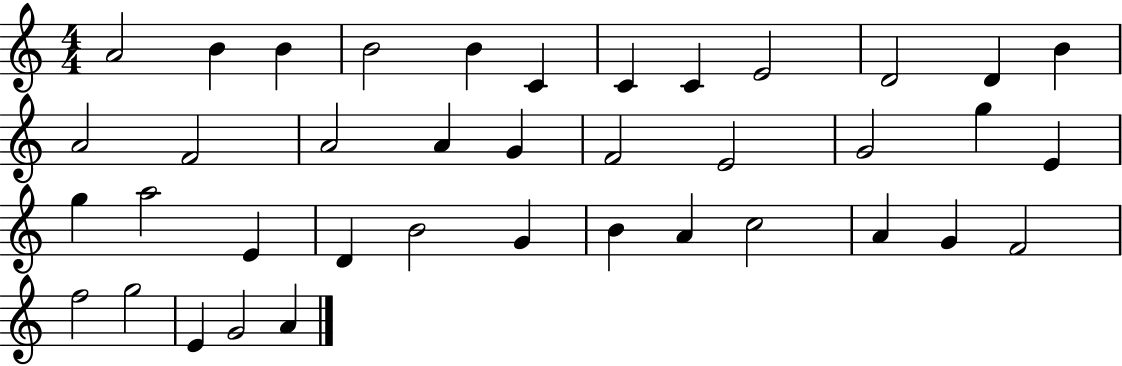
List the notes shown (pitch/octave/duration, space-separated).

A4/h B4/q B4/q B4/h B4/q C4/q C4/q C4/q E4/h D4/h D4/q B4/q A4/h F4/h A4/h A4/q G4/q F4/h E4/h G4/h G5/q E4/q G5/q A5/h E4/q D4/q B4/h G4/q B4/q A4/q C5/h A4/q G4/q F4/h F5/h G5/h E4/q G4/h A4/q